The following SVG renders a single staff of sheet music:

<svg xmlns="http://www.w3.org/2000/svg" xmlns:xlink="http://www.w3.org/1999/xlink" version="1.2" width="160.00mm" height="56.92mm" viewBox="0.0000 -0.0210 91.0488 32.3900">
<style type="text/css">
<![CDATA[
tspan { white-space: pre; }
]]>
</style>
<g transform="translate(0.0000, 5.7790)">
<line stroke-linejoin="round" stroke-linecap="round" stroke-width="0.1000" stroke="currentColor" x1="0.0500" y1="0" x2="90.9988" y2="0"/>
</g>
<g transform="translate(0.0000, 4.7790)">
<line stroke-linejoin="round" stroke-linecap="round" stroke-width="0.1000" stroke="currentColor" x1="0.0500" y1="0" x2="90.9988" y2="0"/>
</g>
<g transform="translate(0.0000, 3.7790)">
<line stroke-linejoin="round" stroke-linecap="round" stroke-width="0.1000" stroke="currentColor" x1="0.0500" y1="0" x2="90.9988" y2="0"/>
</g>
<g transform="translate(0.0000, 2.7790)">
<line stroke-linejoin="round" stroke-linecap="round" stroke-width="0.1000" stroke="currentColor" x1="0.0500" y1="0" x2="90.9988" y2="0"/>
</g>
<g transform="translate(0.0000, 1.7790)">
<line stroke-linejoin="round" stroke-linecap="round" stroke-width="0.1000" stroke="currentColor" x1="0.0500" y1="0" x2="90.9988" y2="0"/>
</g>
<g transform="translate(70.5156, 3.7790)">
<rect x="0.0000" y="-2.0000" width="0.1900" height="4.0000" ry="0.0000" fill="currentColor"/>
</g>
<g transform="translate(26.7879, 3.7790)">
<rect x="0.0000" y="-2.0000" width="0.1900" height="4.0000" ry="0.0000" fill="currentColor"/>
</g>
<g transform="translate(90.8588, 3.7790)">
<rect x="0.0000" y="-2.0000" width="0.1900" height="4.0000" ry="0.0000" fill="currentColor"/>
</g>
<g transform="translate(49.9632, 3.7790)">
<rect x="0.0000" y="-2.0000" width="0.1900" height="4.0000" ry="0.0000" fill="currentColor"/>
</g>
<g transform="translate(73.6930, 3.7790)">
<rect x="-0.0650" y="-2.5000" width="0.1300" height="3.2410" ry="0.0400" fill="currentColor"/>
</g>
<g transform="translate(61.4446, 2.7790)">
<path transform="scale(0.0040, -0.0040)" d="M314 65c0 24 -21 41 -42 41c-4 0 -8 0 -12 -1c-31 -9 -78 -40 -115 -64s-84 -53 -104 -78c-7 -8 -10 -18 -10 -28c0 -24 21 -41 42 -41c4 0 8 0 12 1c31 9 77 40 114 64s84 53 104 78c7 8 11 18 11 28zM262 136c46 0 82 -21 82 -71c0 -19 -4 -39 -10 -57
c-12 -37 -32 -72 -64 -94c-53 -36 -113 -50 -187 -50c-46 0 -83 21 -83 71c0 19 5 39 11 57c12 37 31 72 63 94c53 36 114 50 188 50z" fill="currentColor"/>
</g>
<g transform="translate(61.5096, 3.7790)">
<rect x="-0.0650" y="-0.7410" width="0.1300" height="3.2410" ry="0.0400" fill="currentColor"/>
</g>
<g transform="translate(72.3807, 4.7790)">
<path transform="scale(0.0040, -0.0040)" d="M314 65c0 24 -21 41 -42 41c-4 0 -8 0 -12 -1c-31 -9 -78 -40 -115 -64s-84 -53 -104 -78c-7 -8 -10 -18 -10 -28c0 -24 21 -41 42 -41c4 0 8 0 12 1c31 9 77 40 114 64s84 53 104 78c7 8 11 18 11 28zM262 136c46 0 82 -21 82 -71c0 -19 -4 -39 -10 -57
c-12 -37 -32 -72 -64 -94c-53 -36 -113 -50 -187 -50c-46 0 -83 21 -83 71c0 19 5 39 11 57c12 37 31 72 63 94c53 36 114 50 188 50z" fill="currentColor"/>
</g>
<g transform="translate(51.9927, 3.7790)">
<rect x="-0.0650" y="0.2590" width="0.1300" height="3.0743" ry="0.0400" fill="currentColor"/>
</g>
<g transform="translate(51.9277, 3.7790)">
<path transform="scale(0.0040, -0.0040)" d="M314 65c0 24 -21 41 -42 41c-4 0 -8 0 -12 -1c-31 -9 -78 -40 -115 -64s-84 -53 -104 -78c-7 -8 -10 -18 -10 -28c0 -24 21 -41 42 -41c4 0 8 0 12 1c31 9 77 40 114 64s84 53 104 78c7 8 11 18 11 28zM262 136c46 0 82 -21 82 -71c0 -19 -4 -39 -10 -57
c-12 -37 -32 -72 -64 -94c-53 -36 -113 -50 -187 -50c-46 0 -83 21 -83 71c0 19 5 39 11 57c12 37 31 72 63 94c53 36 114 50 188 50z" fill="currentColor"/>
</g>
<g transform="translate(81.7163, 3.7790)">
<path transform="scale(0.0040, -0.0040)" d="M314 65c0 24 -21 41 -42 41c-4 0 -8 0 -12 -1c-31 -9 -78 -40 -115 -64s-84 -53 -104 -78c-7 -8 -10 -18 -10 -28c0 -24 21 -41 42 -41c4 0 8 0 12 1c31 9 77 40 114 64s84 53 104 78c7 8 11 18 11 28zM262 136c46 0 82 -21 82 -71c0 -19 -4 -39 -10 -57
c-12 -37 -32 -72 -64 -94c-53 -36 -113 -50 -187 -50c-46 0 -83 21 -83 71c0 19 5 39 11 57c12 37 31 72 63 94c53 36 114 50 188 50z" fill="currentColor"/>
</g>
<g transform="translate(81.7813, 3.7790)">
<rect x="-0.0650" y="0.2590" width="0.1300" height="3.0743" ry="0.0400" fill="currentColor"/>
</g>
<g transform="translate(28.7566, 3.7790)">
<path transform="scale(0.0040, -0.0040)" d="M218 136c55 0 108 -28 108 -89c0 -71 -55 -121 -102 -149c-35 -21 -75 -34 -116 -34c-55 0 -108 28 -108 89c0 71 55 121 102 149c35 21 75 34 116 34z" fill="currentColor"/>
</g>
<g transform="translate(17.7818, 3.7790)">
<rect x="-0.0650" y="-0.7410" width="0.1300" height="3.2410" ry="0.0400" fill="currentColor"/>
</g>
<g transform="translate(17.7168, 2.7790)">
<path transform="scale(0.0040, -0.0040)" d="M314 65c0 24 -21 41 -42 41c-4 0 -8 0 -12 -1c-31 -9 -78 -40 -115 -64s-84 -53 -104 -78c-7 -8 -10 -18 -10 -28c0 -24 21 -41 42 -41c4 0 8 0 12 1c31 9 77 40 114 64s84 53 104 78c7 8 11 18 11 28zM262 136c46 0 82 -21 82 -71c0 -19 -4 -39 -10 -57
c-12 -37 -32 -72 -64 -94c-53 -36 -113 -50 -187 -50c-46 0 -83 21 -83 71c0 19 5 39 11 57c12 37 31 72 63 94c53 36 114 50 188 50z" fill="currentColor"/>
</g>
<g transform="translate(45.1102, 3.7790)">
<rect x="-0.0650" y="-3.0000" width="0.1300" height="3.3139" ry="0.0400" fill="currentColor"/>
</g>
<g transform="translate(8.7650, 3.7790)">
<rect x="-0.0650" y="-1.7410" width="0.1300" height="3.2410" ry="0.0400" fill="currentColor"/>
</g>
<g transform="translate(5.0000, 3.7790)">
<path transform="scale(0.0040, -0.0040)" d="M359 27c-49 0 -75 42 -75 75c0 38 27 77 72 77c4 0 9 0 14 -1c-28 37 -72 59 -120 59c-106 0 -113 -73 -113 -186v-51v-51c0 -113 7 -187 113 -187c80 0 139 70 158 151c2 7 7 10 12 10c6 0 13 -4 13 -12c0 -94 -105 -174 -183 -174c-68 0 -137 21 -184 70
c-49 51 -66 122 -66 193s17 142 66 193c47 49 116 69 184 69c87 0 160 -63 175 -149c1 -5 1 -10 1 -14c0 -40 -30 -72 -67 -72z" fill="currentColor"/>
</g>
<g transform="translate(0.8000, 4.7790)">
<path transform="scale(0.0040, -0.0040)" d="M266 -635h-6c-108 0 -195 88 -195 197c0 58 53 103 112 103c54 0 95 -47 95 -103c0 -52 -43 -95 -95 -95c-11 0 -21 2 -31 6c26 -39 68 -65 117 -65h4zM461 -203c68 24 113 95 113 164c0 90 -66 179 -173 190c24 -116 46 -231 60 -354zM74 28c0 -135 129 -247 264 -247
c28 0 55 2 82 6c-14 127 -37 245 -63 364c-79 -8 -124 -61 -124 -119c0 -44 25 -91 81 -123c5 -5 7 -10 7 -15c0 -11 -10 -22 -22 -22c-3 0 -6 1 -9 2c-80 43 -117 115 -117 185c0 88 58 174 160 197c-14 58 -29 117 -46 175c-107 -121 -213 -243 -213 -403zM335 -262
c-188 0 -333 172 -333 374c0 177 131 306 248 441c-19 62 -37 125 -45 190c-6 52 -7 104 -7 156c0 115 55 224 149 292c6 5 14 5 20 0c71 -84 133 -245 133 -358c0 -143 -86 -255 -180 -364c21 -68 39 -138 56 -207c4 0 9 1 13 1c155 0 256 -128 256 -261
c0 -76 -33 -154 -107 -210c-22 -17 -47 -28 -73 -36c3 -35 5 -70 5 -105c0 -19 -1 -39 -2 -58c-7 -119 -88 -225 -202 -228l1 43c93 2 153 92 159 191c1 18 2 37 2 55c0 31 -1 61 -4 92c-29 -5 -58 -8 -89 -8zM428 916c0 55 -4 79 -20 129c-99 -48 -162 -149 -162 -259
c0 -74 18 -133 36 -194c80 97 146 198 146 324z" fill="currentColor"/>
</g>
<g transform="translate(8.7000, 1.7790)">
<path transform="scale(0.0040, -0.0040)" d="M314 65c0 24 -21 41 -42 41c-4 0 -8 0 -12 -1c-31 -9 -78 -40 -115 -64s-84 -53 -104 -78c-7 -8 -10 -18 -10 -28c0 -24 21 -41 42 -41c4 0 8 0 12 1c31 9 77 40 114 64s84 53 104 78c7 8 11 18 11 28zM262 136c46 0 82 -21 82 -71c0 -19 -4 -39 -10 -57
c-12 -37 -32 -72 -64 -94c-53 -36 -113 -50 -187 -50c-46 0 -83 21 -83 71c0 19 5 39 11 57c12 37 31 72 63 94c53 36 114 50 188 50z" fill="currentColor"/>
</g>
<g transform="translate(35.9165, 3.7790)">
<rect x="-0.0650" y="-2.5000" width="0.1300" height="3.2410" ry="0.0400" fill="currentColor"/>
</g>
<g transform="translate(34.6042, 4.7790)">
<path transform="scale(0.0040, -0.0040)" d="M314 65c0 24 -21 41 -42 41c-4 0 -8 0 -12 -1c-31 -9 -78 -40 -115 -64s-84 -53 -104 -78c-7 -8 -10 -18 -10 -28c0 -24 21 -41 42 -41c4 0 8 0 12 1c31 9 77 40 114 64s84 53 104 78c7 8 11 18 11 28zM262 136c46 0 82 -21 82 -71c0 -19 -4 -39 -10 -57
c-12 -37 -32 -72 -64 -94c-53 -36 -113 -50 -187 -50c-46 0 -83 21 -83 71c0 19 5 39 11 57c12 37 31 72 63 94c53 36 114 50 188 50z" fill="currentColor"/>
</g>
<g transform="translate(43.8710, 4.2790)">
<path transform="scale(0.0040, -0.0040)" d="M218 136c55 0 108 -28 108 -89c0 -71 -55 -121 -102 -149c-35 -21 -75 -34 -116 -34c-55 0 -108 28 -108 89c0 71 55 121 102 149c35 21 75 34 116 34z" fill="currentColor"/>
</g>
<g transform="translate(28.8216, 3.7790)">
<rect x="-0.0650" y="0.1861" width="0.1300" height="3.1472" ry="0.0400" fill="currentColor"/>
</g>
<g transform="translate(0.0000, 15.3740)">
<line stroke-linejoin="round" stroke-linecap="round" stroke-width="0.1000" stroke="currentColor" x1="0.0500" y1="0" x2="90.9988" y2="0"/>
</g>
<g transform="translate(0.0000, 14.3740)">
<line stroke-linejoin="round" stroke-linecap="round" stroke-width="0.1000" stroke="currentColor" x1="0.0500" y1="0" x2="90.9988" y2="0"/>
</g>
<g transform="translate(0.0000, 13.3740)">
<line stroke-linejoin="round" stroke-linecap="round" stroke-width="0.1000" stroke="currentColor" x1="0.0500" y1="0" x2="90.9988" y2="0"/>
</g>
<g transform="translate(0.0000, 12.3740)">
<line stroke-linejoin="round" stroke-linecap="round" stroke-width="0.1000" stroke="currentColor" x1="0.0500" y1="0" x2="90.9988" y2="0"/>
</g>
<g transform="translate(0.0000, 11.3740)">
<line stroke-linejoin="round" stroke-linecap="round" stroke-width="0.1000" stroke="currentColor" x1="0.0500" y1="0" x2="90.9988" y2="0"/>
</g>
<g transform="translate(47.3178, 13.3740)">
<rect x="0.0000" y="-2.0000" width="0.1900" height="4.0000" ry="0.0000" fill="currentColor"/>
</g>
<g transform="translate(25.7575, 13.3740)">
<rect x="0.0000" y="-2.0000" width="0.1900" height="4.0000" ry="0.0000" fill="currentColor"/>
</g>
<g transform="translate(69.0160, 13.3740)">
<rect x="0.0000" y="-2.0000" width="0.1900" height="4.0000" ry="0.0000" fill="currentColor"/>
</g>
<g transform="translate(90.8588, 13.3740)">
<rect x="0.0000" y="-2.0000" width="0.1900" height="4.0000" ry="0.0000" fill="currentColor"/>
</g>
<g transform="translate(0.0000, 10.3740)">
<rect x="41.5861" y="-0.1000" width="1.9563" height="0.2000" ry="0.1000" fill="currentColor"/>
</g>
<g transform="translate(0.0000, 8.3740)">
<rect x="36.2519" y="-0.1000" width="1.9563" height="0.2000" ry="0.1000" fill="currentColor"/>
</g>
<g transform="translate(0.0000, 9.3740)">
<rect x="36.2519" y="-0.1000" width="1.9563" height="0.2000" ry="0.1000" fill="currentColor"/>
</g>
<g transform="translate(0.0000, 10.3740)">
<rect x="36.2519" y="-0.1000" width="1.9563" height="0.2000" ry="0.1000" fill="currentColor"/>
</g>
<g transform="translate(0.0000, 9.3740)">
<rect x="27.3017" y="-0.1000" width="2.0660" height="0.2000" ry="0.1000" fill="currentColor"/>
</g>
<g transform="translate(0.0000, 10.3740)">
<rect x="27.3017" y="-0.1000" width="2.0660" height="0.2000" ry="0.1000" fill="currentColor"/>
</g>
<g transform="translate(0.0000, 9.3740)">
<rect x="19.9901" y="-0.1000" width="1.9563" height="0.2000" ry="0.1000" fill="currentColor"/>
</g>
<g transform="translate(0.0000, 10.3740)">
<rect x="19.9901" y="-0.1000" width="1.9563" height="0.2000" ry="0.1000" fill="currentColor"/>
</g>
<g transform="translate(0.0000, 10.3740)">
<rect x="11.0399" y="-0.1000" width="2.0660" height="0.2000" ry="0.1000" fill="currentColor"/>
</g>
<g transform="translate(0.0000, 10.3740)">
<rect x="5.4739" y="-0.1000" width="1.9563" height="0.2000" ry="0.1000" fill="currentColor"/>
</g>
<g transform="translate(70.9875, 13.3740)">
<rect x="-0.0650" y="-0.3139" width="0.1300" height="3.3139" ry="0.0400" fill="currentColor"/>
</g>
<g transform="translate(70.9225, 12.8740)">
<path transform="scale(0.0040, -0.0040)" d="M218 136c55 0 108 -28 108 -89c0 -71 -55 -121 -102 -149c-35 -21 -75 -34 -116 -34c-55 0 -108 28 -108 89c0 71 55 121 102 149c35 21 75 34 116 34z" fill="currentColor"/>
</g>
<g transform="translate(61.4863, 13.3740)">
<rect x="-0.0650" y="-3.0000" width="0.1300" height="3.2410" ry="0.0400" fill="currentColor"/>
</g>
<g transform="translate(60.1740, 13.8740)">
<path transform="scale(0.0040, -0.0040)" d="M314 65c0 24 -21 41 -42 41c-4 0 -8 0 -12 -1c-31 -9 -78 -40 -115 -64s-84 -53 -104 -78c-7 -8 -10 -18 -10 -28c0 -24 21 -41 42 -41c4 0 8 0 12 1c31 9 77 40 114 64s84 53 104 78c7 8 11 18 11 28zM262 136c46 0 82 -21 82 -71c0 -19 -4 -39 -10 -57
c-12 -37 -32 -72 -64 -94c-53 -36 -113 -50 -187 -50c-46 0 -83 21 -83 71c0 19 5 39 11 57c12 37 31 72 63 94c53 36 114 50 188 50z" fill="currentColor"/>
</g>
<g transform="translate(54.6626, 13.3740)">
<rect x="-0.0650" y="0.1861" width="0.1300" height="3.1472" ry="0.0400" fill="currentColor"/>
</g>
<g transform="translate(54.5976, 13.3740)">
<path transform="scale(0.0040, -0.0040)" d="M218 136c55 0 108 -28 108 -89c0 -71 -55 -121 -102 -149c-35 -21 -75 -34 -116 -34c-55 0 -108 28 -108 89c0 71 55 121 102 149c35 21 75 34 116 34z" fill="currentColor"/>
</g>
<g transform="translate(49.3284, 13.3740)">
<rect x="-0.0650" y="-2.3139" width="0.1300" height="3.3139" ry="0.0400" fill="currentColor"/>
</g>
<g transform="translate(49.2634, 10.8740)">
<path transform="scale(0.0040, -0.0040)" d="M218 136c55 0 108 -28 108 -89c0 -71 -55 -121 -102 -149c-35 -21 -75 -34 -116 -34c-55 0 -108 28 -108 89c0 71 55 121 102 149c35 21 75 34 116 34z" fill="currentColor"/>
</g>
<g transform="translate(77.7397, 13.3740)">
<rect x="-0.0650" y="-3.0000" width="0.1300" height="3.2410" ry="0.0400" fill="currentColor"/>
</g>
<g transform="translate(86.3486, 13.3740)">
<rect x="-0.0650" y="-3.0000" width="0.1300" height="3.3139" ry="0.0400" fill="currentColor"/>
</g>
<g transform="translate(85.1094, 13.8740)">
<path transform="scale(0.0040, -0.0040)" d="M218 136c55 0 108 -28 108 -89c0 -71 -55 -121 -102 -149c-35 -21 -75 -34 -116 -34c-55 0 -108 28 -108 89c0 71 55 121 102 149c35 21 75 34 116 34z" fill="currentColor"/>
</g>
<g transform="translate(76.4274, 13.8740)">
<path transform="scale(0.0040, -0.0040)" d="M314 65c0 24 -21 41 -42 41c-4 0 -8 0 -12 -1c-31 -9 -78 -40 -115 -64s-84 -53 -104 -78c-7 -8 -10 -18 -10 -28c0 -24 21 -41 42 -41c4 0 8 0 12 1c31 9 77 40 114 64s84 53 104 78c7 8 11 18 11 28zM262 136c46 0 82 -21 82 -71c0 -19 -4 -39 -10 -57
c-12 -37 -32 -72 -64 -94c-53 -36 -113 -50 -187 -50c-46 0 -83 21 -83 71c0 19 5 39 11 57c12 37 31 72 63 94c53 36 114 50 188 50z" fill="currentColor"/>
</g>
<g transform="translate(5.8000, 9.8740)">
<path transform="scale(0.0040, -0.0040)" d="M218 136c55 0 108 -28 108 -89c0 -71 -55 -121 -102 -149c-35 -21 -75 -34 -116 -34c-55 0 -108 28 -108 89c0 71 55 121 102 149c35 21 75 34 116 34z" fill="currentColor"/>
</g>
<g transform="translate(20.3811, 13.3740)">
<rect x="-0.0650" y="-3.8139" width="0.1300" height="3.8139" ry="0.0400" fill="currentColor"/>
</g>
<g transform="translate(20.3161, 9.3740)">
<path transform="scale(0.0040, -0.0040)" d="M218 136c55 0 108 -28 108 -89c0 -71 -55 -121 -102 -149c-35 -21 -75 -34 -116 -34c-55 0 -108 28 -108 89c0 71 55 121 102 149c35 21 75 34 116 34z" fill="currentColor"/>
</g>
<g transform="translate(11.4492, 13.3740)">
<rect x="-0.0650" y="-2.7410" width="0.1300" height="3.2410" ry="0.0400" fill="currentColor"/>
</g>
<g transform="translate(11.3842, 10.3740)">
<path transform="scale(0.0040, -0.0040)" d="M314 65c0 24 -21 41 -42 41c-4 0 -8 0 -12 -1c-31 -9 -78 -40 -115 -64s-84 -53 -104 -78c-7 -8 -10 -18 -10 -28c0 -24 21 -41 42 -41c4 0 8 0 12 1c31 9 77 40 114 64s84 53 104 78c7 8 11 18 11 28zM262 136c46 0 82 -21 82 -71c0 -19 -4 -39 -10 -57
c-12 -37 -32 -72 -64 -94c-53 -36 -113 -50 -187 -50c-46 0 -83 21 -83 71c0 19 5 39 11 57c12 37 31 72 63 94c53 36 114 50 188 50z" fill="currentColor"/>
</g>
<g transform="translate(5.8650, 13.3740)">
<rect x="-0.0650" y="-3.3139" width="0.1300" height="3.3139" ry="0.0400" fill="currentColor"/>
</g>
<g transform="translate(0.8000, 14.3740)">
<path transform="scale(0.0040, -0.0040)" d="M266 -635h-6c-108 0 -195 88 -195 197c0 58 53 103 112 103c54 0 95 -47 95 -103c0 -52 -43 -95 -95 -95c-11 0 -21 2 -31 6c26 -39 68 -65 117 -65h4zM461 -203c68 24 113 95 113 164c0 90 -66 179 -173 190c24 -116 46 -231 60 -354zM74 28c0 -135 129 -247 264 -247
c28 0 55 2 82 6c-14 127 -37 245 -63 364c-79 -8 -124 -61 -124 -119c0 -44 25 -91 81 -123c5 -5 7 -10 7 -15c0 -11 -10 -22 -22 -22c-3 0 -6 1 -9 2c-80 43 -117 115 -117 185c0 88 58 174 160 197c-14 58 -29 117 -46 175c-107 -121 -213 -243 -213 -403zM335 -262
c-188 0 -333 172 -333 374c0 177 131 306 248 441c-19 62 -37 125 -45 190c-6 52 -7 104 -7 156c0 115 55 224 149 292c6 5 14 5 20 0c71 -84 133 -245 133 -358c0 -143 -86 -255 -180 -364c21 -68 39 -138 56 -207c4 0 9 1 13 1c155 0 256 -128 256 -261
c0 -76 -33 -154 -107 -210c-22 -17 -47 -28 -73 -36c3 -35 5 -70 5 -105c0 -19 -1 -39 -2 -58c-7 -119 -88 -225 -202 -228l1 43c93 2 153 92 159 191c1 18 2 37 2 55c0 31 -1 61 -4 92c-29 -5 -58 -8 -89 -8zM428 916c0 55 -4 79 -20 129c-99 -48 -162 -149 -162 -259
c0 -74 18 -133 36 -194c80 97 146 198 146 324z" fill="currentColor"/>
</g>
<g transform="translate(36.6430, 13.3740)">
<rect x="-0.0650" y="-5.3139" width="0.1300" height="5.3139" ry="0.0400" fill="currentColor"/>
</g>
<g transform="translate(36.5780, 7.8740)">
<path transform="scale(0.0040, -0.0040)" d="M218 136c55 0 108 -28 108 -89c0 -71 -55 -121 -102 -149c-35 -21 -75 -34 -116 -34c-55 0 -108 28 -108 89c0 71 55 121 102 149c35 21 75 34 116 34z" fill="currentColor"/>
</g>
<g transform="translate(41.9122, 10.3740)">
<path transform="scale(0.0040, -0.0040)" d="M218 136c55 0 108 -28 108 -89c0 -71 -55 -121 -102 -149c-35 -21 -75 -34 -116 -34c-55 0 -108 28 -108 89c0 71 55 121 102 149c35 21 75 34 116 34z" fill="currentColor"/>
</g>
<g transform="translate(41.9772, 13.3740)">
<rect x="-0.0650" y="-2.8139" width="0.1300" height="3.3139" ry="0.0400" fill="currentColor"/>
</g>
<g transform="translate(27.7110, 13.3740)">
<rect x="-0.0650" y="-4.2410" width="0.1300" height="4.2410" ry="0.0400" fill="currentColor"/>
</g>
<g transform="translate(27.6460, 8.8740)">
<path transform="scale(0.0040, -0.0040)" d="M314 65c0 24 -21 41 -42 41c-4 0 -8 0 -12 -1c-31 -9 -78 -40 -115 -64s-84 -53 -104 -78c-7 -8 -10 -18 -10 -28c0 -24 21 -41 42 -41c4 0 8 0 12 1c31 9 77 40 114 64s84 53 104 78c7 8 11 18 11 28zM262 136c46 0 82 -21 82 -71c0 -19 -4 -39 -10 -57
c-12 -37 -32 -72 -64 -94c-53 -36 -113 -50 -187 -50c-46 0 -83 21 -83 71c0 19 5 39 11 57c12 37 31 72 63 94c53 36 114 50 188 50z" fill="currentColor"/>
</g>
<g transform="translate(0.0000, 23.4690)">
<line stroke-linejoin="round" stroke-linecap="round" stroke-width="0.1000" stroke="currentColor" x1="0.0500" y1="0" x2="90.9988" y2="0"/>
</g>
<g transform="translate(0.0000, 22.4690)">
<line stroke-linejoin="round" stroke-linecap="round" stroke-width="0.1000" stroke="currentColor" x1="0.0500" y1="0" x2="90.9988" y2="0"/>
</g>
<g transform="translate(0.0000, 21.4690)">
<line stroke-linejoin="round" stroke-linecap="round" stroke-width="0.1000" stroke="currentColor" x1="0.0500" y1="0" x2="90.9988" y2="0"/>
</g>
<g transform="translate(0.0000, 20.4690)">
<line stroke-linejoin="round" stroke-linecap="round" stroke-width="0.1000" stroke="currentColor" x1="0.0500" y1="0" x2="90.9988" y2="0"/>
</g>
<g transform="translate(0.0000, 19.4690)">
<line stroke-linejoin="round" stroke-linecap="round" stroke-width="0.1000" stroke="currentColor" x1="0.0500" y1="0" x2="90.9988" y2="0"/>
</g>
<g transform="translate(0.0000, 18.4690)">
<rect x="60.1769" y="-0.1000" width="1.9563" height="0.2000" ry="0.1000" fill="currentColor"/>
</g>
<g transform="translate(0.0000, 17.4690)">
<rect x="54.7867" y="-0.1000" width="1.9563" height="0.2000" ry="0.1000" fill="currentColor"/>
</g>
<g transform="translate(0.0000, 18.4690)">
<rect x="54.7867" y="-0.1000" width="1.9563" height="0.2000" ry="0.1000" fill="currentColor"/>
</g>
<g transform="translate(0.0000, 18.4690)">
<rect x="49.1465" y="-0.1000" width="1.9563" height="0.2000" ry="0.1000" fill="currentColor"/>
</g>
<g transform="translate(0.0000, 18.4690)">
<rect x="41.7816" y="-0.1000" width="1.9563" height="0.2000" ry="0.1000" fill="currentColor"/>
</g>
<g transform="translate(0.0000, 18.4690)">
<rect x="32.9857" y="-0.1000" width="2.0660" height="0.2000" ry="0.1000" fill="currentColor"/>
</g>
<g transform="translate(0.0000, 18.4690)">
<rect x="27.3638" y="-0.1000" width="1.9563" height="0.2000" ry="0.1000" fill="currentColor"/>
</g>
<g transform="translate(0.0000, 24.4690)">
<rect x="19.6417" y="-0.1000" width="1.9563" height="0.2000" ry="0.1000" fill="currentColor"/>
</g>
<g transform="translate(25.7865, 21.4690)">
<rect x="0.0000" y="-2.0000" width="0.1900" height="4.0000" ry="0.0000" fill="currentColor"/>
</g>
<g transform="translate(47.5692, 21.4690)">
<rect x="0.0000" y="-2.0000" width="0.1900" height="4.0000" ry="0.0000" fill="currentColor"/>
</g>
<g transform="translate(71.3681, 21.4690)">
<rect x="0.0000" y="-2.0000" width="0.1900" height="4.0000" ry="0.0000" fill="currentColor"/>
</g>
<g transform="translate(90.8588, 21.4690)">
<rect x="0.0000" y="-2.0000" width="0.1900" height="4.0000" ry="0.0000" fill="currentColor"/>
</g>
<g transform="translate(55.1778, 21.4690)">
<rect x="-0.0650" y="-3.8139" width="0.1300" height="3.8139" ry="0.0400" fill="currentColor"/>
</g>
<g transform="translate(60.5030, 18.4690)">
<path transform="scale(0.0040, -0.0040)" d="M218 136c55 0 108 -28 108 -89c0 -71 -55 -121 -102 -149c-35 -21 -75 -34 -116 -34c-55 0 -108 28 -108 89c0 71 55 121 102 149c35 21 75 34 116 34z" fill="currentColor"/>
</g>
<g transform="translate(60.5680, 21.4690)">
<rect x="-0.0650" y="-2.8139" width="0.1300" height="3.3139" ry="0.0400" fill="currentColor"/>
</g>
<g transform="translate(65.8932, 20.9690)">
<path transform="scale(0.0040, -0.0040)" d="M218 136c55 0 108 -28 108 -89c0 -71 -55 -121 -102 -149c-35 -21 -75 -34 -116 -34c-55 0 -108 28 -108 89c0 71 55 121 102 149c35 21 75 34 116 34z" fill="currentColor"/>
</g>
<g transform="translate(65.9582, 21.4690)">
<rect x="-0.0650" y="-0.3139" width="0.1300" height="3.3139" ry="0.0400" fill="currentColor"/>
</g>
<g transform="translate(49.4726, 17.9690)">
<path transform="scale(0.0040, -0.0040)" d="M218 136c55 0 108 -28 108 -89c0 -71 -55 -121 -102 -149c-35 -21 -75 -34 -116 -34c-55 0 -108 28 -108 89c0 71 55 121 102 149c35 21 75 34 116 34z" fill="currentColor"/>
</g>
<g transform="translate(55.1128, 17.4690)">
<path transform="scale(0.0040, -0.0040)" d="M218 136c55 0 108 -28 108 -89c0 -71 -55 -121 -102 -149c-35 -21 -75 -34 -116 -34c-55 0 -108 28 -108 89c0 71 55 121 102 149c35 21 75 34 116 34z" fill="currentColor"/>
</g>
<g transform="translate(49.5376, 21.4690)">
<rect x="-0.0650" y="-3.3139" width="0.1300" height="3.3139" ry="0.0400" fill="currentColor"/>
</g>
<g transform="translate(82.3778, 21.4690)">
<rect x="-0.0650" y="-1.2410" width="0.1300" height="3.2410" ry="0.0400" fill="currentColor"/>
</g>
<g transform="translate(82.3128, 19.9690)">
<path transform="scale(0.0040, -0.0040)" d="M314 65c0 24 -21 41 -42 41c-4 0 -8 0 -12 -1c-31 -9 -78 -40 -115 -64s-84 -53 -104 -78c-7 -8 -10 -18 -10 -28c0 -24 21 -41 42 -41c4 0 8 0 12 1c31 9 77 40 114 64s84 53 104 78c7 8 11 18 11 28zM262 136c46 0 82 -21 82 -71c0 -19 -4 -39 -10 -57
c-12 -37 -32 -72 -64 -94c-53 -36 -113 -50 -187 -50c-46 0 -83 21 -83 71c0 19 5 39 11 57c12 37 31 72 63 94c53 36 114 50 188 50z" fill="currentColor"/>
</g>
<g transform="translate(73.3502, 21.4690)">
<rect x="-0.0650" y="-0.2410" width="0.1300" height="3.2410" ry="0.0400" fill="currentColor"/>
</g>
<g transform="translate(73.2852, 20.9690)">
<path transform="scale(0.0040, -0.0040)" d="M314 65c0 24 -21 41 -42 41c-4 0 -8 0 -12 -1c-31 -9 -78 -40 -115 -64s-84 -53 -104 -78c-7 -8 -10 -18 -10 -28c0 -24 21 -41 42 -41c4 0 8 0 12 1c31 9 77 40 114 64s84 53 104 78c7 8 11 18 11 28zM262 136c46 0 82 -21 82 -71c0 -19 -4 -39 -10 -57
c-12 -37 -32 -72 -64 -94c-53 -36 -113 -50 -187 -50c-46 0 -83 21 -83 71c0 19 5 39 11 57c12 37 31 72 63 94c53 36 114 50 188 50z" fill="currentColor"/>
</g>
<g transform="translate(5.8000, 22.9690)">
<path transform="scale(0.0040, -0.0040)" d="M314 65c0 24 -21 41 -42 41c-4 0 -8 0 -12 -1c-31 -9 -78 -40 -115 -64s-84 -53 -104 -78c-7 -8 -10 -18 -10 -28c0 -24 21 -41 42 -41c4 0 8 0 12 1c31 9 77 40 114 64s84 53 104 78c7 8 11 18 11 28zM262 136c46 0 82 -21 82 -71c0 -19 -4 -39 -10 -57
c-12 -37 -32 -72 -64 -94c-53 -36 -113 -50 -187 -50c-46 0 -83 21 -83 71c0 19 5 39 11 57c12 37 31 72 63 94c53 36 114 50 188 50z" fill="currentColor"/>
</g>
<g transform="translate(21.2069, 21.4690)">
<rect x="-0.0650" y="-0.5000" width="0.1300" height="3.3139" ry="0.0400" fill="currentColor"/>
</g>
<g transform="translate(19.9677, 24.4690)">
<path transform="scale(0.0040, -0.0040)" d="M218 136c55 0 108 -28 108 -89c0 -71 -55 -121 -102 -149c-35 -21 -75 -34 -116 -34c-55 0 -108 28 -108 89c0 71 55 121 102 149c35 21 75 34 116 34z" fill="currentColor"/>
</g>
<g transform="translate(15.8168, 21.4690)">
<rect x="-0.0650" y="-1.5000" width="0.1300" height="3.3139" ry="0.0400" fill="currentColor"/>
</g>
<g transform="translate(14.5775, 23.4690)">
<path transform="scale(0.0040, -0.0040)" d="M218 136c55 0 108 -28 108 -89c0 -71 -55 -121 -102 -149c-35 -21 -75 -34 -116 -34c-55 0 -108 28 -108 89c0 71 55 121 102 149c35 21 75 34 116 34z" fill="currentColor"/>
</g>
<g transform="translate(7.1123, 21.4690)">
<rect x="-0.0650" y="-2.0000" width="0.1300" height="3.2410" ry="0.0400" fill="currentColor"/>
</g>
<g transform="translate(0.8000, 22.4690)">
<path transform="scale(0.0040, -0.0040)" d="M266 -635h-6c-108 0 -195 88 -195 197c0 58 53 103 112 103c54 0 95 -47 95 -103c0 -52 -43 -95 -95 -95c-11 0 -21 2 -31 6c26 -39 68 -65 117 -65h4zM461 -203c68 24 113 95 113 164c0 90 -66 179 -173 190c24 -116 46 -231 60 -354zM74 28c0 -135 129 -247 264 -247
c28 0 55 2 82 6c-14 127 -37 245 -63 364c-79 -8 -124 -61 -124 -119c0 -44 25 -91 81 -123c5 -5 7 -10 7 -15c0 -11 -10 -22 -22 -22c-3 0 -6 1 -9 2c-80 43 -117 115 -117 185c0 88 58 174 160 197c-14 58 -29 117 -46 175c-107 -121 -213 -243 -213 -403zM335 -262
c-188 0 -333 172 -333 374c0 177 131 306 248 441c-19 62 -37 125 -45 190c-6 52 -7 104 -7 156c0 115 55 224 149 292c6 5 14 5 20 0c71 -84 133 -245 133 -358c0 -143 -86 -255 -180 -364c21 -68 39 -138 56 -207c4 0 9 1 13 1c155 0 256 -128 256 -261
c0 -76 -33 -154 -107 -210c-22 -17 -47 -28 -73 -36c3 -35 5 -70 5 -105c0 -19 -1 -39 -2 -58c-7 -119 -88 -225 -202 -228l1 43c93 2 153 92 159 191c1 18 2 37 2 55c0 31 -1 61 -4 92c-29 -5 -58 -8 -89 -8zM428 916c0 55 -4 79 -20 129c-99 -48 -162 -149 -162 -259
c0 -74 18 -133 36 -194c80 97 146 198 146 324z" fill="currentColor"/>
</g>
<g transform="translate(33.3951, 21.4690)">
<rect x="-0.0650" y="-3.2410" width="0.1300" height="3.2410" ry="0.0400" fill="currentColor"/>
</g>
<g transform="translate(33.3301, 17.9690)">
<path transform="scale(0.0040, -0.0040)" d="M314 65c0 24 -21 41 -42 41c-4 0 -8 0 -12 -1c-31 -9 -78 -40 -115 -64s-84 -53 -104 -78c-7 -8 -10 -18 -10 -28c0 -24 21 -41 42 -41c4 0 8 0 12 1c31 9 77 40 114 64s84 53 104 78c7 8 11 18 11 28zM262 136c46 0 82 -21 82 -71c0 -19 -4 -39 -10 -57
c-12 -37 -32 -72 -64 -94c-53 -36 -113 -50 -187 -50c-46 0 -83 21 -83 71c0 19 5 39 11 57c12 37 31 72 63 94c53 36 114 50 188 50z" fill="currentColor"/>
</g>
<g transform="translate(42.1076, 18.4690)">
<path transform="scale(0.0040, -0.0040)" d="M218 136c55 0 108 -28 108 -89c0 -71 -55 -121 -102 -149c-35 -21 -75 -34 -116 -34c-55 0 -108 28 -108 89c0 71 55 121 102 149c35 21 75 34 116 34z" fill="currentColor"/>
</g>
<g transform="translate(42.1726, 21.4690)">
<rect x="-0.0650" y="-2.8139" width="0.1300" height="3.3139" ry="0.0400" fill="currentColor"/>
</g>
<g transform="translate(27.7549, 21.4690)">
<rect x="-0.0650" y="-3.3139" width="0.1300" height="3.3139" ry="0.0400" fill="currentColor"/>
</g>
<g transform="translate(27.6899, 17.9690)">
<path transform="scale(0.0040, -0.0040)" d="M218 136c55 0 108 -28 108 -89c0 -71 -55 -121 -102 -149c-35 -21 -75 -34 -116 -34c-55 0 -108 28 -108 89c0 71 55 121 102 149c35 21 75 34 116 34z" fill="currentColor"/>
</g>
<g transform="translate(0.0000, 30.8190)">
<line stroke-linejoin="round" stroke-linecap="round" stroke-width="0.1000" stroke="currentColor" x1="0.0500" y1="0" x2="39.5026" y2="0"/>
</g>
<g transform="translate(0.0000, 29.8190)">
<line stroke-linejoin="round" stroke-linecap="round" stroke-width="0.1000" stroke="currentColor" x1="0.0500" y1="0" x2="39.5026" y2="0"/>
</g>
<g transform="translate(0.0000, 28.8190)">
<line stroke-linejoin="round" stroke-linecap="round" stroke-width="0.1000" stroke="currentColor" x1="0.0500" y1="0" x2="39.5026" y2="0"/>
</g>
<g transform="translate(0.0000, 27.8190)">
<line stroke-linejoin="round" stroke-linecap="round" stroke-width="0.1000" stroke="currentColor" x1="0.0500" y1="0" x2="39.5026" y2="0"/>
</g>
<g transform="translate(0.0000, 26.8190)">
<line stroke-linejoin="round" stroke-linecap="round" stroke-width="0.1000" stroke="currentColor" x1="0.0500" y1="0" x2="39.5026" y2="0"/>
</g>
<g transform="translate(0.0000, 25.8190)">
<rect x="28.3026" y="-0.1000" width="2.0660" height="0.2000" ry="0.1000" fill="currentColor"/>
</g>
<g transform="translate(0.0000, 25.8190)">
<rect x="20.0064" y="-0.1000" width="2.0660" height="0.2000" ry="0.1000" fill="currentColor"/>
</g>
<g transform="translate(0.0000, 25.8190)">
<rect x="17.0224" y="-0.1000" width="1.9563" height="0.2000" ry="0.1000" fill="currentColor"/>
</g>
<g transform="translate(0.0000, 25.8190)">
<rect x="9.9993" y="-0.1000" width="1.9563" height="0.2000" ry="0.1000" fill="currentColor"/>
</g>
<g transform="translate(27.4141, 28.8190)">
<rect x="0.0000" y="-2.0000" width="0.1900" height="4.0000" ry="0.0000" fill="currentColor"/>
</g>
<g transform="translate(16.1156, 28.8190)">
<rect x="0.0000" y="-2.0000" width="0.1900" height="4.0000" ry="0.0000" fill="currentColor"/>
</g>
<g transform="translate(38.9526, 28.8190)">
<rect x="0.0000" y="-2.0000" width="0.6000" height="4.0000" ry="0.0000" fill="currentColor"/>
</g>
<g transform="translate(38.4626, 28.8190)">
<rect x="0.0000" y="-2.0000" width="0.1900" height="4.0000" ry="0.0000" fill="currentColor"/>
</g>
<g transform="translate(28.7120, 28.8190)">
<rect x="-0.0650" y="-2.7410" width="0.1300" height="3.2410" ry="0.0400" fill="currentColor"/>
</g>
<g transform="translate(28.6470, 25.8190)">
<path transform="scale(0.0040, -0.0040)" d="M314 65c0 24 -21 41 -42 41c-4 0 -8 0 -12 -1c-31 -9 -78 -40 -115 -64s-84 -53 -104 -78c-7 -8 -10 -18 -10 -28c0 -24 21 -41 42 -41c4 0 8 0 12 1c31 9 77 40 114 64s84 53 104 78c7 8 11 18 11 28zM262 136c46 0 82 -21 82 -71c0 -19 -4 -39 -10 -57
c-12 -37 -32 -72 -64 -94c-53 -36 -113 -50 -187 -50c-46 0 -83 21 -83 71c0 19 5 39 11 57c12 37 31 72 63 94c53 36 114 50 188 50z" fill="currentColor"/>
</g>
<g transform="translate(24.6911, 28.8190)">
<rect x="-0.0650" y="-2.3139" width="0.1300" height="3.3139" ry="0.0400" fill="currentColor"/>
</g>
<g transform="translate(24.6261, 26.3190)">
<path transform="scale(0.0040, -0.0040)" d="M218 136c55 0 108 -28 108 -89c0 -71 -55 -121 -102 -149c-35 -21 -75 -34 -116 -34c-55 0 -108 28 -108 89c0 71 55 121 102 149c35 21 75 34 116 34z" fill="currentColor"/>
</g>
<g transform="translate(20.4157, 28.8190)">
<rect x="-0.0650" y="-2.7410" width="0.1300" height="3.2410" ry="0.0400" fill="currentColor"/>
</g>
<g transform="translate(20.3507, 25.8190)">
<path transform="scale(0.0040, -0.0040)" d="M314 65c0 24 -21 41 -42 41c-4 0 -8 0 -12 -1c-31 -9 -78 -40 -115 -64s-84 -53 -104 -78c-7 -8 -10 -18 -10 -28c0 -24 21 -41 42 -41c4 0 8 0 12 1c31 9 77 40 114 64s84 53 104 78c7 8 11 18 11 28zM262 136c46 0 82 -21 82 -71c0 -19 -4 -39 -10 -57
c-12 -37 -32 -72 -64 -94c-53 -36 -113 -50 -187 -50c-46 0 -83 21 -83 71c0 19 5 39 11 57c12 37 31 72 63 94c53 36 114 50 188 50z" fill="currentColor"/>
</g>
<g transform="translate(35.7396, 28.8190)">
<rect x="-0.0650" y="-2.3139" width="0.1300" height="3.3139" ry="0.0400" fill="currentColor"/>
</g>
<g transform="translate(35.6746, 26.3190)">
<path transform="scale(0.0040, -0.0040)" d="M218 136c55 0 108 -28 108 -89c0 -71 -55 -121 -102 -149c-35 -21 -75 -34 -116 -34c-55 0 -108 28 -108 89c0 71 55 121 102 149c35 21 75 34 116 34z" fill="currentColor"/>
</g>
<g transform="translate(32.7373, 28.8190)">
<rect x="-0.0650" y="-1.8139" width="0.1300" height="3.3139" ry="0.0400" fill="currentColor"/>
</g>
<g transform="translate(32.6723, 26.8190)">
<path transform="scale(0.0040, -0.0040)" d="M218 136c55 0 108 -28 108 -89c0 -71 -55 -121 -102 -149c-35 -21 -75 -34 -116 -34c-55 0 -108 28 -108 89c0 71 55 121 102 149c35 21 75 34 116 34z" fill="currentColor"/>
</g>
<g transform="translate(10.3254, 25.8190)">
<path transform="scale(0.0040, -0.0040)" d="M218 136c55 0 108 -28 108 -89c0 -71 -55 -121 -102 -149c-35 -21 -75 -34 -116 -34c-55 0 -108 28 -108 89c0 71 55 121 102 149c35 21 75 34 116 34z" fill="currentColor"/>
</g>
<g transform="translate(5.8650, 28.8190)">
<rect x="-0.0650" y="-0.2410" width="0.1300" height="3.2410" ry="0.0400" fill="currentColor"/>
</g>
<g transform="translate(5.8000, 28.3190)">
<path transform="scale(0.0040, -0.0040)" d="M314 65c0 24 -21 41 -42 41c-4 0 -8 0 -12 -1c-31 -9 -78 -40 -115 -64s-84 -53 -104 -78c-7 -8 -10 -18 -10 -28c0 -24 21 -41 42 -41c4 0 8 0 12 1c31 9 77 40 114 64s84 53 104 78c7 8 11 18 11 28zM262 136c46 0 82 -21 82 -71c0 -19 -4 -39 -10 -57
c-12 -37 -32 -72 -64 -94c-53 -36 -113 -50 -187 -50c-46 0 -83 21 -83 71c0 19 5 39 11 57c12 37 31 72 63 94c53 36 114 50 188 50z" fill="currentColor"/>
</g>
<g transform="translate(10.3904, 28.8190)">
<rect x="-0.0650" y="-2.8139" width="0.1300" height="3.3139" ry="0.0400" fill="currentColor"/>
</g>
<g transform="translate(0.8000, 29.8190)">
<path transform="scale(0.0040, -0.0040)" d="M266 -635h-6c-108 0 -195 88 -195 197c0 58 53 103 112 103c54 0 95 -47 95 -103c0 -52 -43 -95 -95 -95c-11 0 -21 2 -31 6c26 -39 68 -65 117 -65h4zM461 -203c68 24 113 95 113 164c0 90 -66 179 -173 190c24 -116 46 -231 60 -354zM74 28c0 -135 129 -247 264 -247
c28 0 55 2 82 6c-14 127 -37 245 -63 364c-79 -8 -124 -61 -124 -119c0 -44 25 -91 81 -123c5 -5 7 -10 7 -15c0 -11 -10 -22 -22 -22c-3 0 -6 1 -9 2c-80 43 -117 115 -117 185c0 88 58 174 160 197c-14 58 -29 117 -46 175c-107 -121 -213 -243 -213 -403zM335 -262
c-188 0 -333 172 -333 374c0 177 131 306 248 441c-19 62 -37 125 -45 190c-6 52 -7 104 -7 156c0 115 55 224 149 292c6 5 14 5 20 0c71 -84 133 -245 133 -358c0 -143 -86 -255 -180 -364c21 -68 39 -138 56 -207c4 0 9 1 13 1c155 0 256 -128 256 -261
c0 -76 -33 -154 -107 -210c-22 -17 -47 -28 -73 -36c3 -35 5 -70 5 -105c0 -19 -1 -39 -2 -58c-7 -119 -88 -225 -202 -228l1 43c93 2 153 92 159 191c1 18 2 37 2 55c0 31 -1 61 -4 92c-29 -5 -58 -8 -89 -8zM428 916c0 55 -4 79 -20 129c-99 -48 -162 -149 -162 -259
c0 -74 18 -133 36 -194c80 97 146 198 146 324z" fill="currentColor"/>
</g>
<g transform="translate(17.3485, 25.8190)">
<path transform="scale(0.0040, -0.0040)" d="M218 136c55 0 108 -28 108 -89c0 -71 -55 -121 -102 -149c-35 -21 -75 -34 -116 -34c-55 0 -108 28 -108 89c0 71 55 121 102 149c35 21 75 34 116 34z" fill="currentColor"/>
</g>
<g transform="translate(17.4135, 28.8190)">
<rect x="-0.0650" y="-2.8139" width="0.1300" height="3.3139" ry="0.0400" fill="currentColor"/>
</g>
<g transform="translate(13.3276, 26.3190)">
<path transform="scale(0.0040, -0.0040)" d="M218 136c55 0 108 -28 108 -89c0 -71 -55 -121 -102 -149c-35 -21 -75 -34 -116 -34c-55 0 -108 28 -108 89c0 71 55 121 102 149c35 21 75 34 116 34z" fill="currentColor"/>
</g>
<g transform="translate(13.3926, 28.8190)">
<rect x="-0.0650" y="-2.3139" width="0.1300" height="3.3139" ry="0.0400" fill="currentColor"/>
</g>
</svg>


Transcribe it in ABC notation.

X:1
T:
M:C
L:1/8
K:C
f4 d4 | B2 G4 A2 | B4 d4 | G4 B4 |
b2 a4 c'2 | d'4 f'2 a2 | g2 B2 A4 | c2 A4 A2 |
F4 E2 C2 | b2 b4 a2 | b2 c'2 a2 c2 | c4 e4 |
c4 a2 g2 | a2 a4 g2 | a4 f2 g2 |]